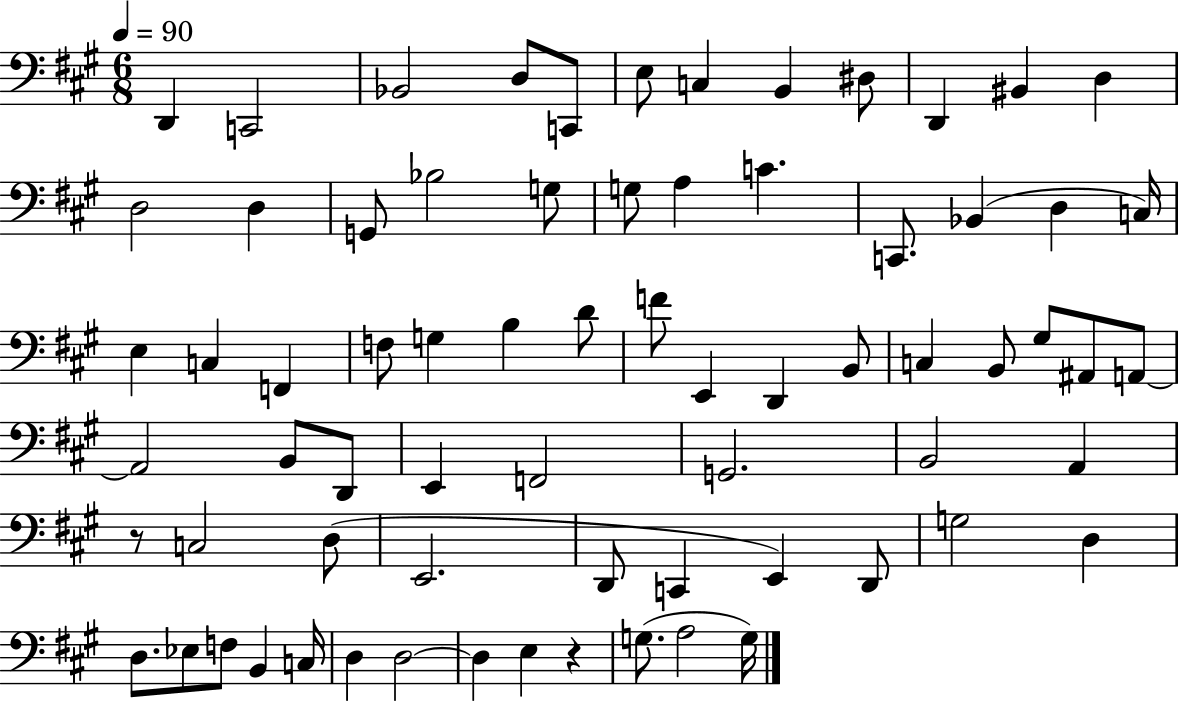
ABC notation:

X:1
T:
M:6/8
L:1/8
Q:1/4=90
K:A clef=bass
D,,2 =C,,4 | _B,,4 D, =C,, | E, =C,2 B,,2 ^D, | D,,2 ^B,,2 D,2 |
D,4 D,2 | =G,, _B,4 =G, | =G, A,2 =C3 | =C,,3/2 (_B,,2 D,2 =C,/2) |
E,2 =C,2 =F,,2 | =F, =G,2 B,2 D | =F E,,2 D,,2 B,, | =C,2 B,, G, ^A,, =A,,- |
A,,4 B,, D,, | E,,2 =F,,4 | =G,,6 | B,,4 A,,2 |
z =C,4 (D, | E,,6 | D,, =C,,2 E,,2) D,, | =G,4 D,2 |
D,3/2 _E, =F, B,,2 =C,/2 | D,2 D,4- | D,2 E,2 z2 | (=G,3/2 A,4 =G,/2) |]